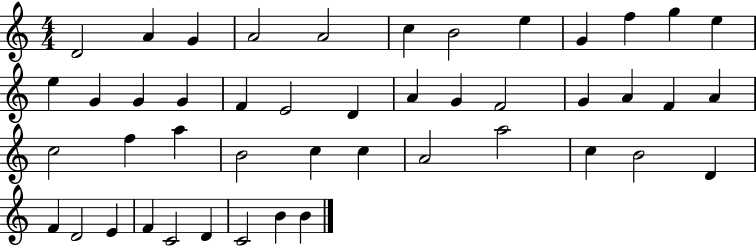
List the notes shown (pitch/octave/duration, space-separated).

D4/h A4/q G4/q A4/h A4/h C5/q B4/h E5/q G4/q F5/q G5/q E5/q E5/q G4/q G4/q G4/q F4/q E4/h D4/q A4/q G4/q F4/h G4/q A4/q F4/q A4/q C5/h F5/q A5/q B4/h C5/q C5/q A4/h A5/h C5/q B4/h D4/q F4/q D4/h E4/q F4/q C4/h D4/q C4/h B4/q B4/q